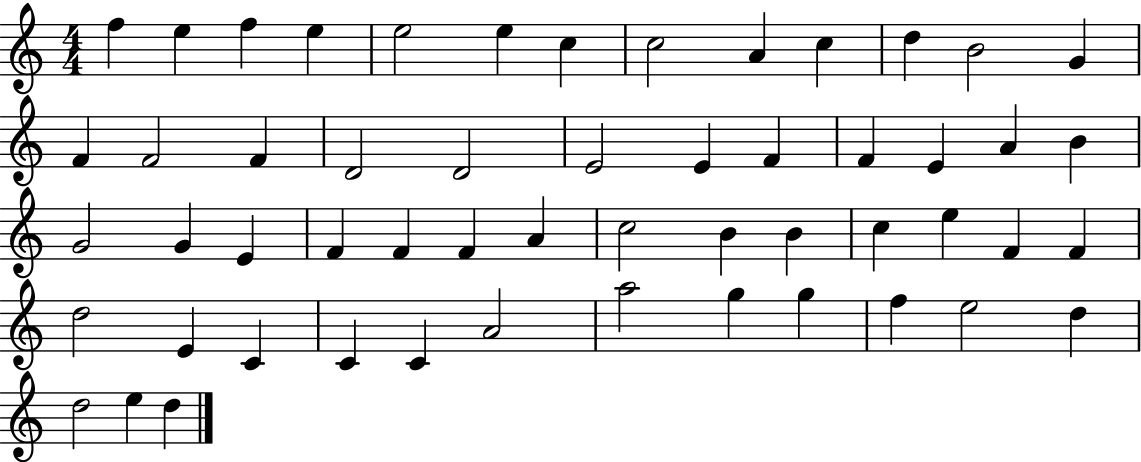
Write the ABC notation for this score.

X:1
T:
M:4/4
L:1/8
K:C
f2 e2 f2 e2 | e4 e2 c2 | c4 A2 c2 | d2 B4 G2 |
F2 F4 F2 | D4 D4 | E4 E2 F2 | F2 E2 A2 B2 |
G4 G2 E2 | F2 F2 F2 A2 | c4 B2 B2 | c2 e2 F2 F2 |
d4 E2 C2 | C2 C2 A4 | a4 g2 g2 | f2 e4 d2 |
d4 e2 d2 |]